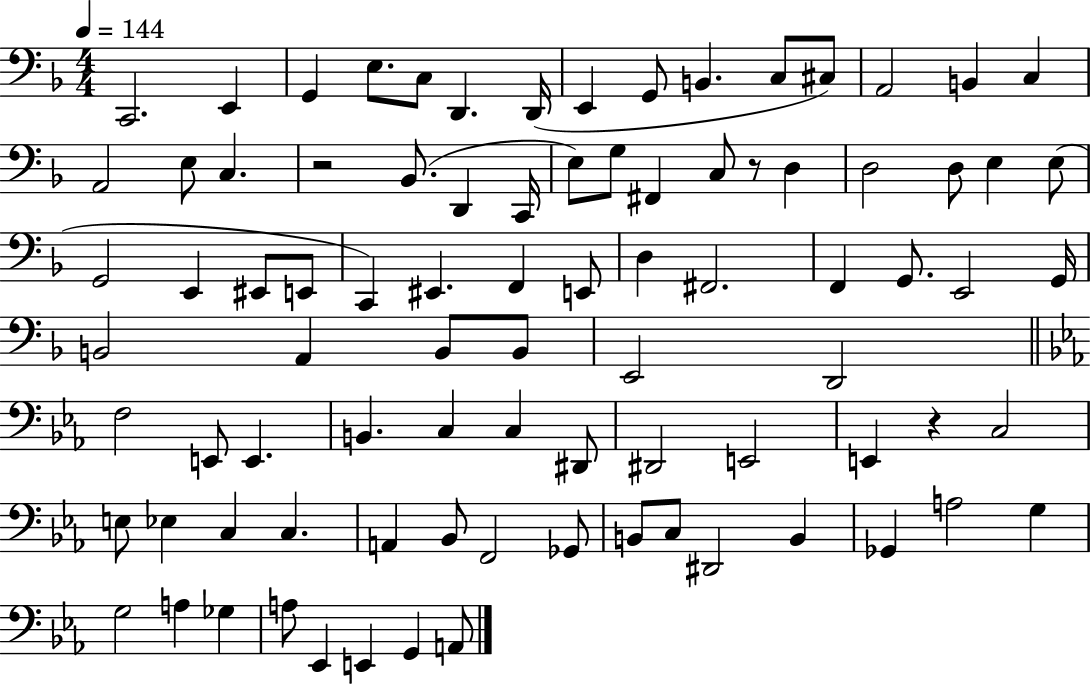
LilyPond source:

{
  \clef bass
  \numericTimeSignature
  \time 4/4
  \key f \major
  \tempo 4 = 144
  c,2. e,4 | g,4 e8. c8 d,4. d,16( | e,4 g,8 b,4. c8 cis8) | a,2 b,4 c4 | \break a,2 e8 c4. | r2 bes,8.( d,4 c,16 | e8) g8 fis,4 c8 r8 d4 | d2 d8 e4 e8( | \break g,2 e,4 eis,8 e,8 | c,4) eis,4. f,4 e,8 | d4 fis,2. | f,4 g,8. e,2 g,16 | \break b,2 a,4 b,8 b,8 | e,2 d,2 | \bar "||" \break \key ees \major f2 e,8 e,4. | b,4. c4 c4 dis,8 | dis,2 e,2 | e,4 r4 c2 | \break e8 ees4 c4 c4. | a,4 bes,8 f,2 ges,8 | b,8 c8 dis,2 b,4 | ges,4 a2 g4 | \break g2 a4 ges4 | a8 ees,4 e,4 g,4 a,8 | \bar "|."
}